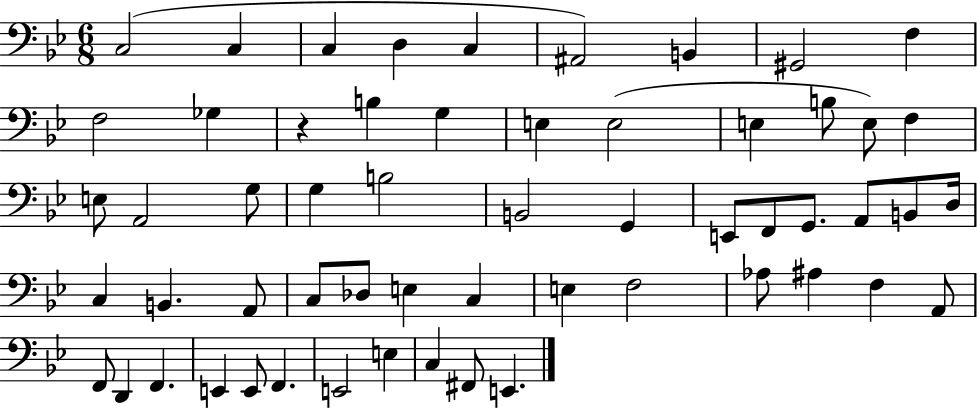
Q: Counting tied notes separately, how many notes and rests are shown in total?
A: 57